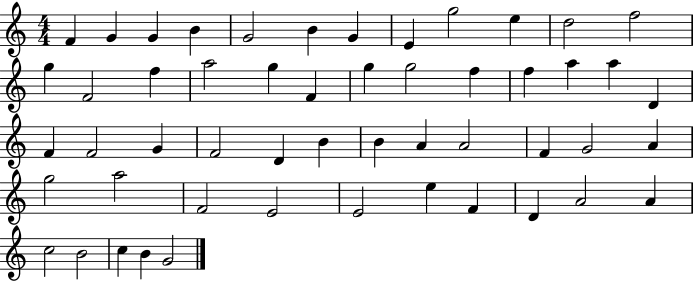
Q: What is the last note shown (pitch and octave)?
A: G4